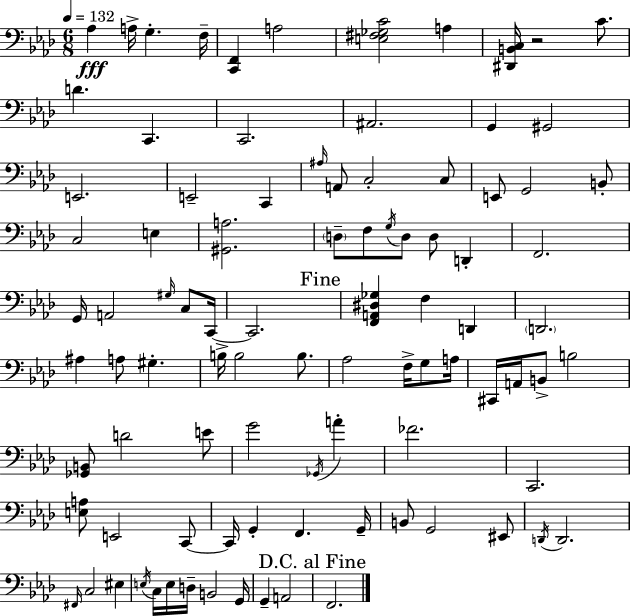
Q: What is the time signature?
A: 6/8